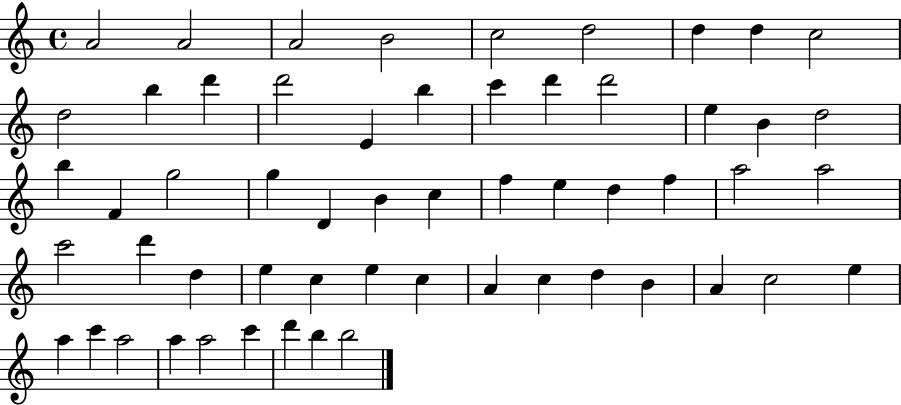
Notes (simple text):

A4/h A4/h A4/h B4/h C5/h D5/h D5/q D5/q C5/h D5/h B5/q D6/q D6/h E4/q B5/q C6/q D6/q D6/h E5/q B4/q D5/h B5/q F4/q G5/h G5/q D4/q B4/q C5/q F5/q E5/q D5/q F5/q A5/h A5/h C6/h D6/q D5/q E5/q C5/q E5/q C5/q A4/q C5/q D5/q B4/q A4/q C5/h E5/q A5/q C6/q A5/h A5/q A5/h C6/q D6/q B5/q B5/h